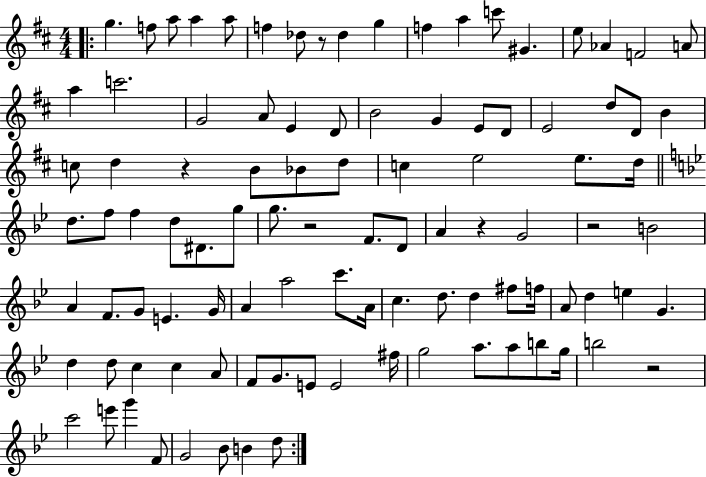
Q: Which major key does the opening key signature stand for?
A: D major